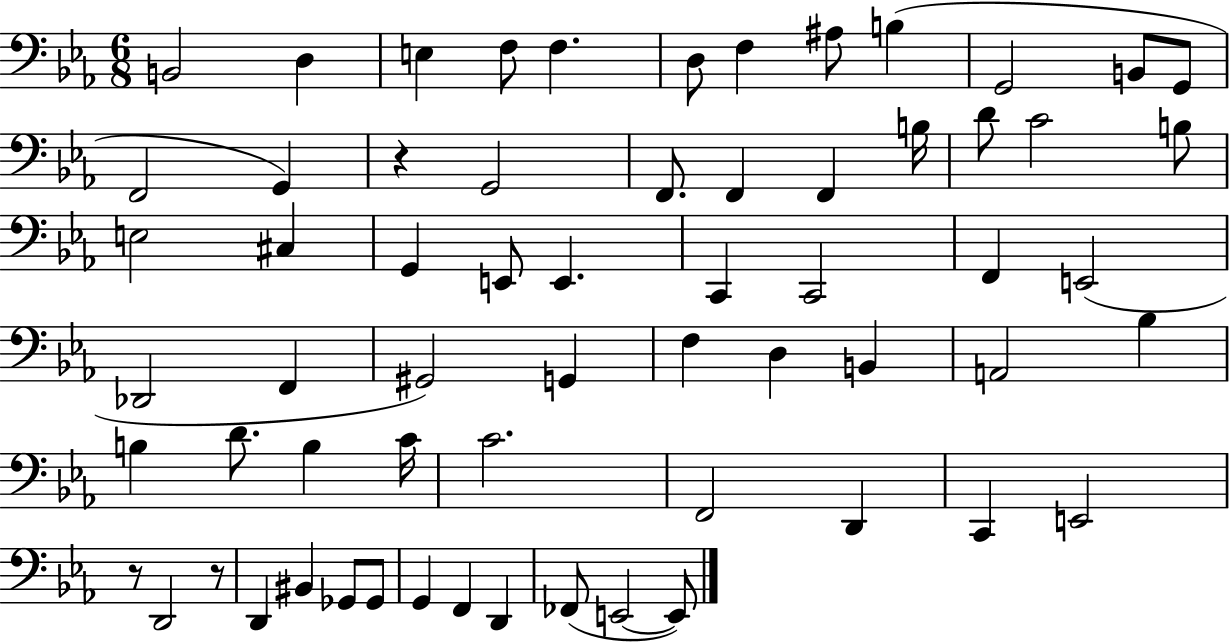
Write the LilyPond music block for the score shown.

{
  \clef bass
  \numericTimeSignature
  \time 6/8
  \key ees \major
  b,2 d4 | e4 f8 f4. | d8 f4 ais8 b4( | g,2 b,8 g,8 | \break f,2 g,4) | r4 g,2 | f,8. f,4 f,4 b16 | d'8 c'2 b8 | \break e2 cis4 | g,4 e,8 e,4. | c,4 c,2 | f,4 e,2( | \break des,2 f,4 | gis,2) g,4 | f4 d4 b,4 | a,2 bes4 | \break b4 d'8. b4 c'16 | c'2. | f,2 d,4 | c,4 e,2 | \break r8 d,2 r8 | d,4 bis,4 ges,8 ges,8 | g,4 f,4 d,4 | fes,8( e,2~ e,8) | \break \bar "|."
}